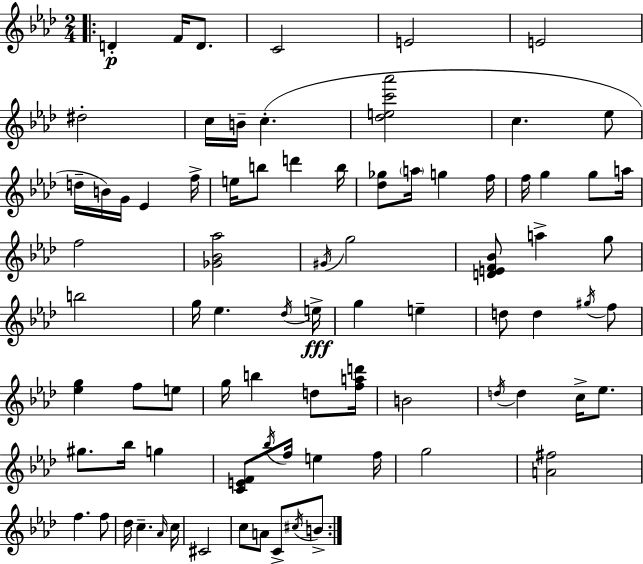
{
  \clef treble
  \numericTimeSignature
  \time 2/4
  \key aes \major
  \repeat volta 2 { \bar ".|:" d'4-.\p f'16 d'8. | c'2 | e'2 | e'2 | \break dis''2-. | c''16 b'16-- c''4.-.( | <des'' e'' c''' aes'''>2 | c''4. ees''8 | \break d''16-- b'16) g'16 ees'4 f''16-> | e''16 b''8 d'''4 b''16 | <des'' ges''>8 \parenthesize a''16 g''4 f''16 | f''16 g''4 g''8 a''16 | \break f''2 | <ges' bes' aes''>2 | \acciaccatura { gis'16 } g''2 | <d' e' f' bes'>8 a''4-> g''8 | \break b''2 | g''16 ees''4. \acciaccatura { des''16 } e''16->\fff | g''4 e''4-- | d''8 d''4 \acciaccatura { gis''16 } f''8 | \break <ees'' g''>4 f''8 e''8 | g''16 b''4 d''8 <f'' a'' d'''>16 | b'2 | \acciaccatura { d''16 } d''4 c''16-> ees''8. | \break gis''8. bes''16 g''4 | <c' e' f'>8 \acciaccatura { bes''16 } f''16 e''4 f''16 | g''2 | <a' fis''>2 | \break f''4. f''8 | des''16 c''4.-- \grace { aes'16 } c''16 | cis'2 | c''8 a'8 c'8-> \acciaccatura { cis''16 } b'8-> | \break }
}